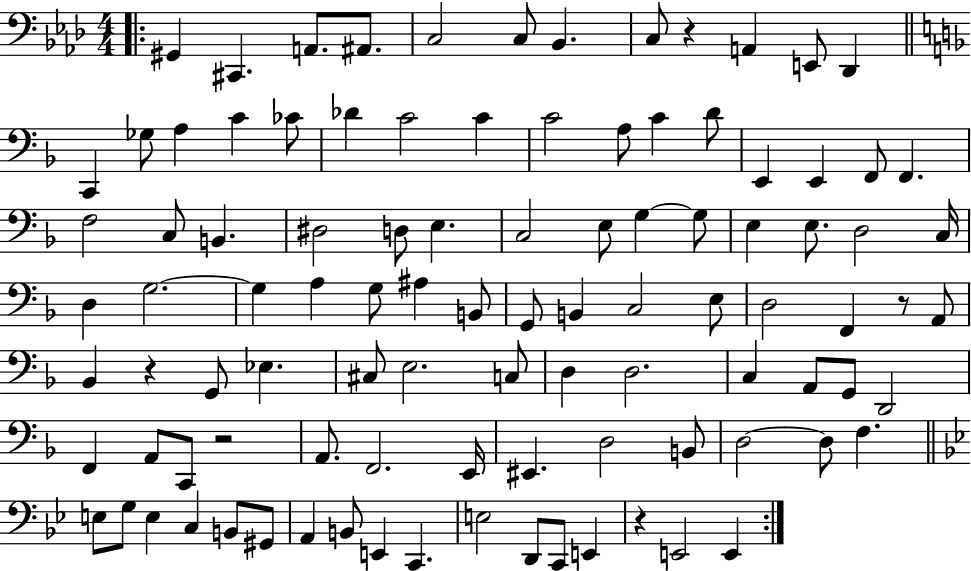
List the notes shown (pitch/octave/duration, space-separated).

G#2/q C#2/q. A2/e. A#2/e. C3/h C3/e Bb2/q. C3/e R/q A2/q E2/e Db2/q C2/q Gb3/e A3/q C4/q Cb4/e Db4/q C4/h C4/q C4/h A3/e C4/q D4/e E2/q E2/q F2/e F2/q. F3/h C3/e B2/q. D#3/h D3/e E3/q. C3/h E3/e G3/q G3/e E3/q E3/e. D3/h C3/s D3/q G3/h. G3/q A3/q G3/e A#3/q B2/e G2/e B2/q C3/h E3/e D3/h F2/q R/e A2/e Bb2/q R/q G2/e Eb3/q. C#3/e E3/h. C3/e D3/q D3/h. C3/q A2/e G2/e D2/h F2/q A2/e C2/e R/h A2/e. F2/h. E2/s E#2/q. D3/h B2/e D3/h D3/e F3/q. E3/e G3/e E3/q C3/q B2/e G#2/e A2/q B2/e E2/q C2/q. E3/h D2/e C2/e E2/q R/q E2/h E2/q